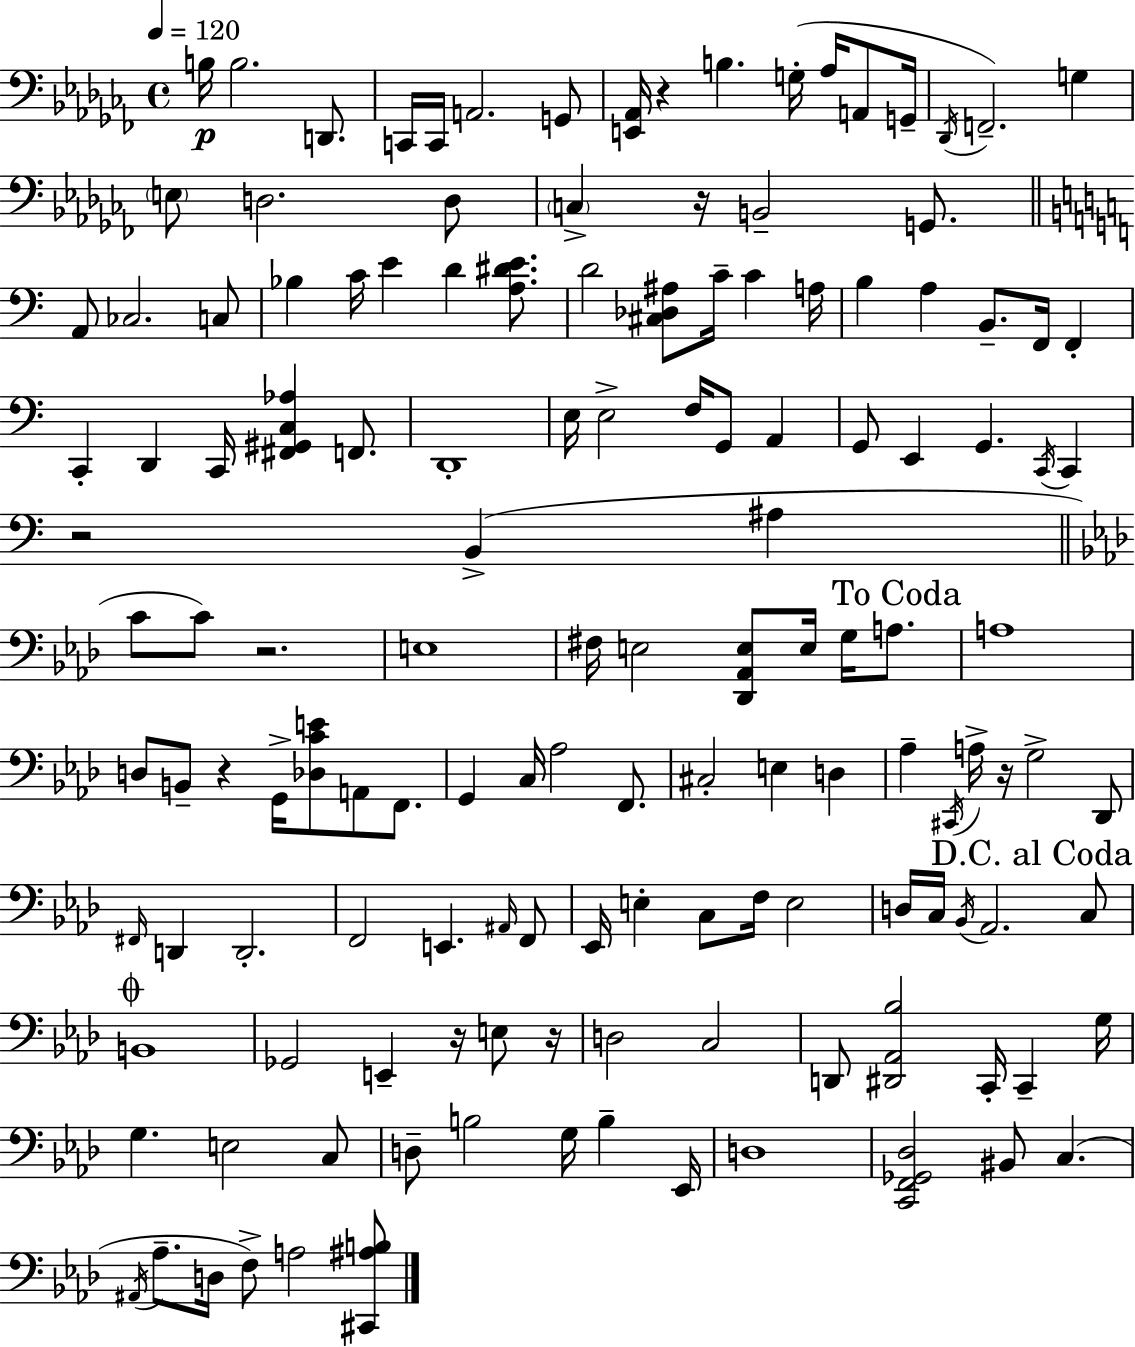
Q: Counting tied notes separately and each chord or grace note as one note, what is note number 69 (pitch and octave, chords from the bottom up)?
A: D3